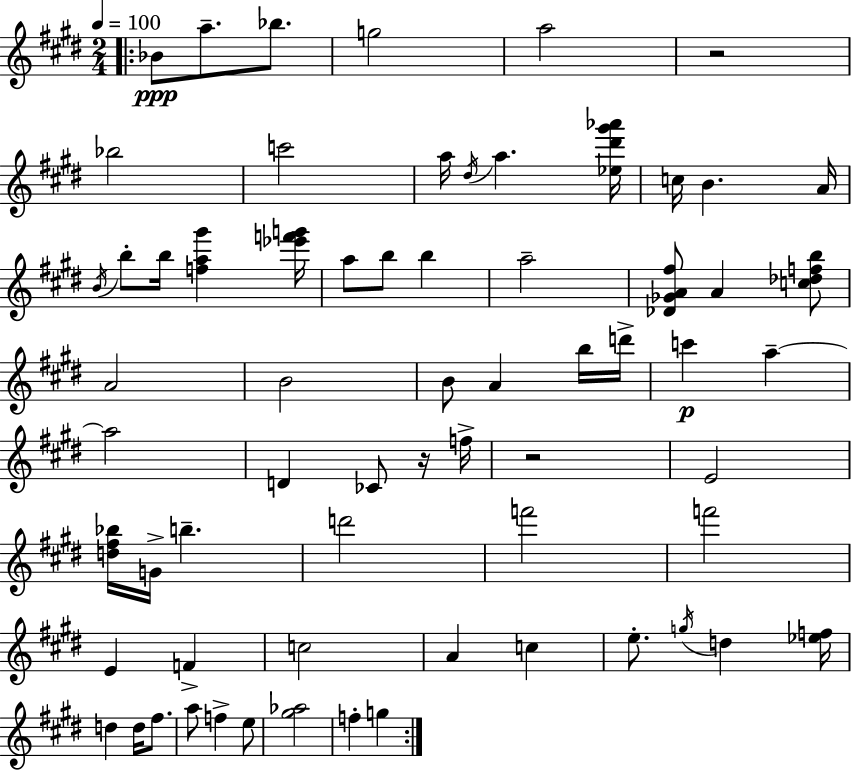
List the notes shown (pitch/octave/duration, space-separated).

Bb4/e A5/e. Bb5/e. G5/h A5/h R/h Bb5/h C6/h A5/s {D#5/s} A5/q. [Eb5,D#6,G#6,Ab6]/s C5/s B4/q. A4/s {B4/s} B5/e B5/s [F5,A5,G#6]/q [Eb6,F6,G6]/s A5/e B5/e B5/q A5/h [Db4,Gb4,A4,F#5]/e A4/q [C5,Db5,F5,B5]/e A4/h B4/h B4/e A4/q B5/s D6/s C6/q A5/q A5/h D4/q Cb4/e R/s F5/s R/h E4/h [D5,F#5,Bb5]/s G4/s B5/q. D6/h F6/h F6/h E4/q F4/q C5/h A4/q C5/q E5/e. {G5/s} D5/q [Eb5,F5]/s D5/q D5/s F#5/e. A5/e F5/q E5/e [G#5,Ab5]/h F5/q G5/q